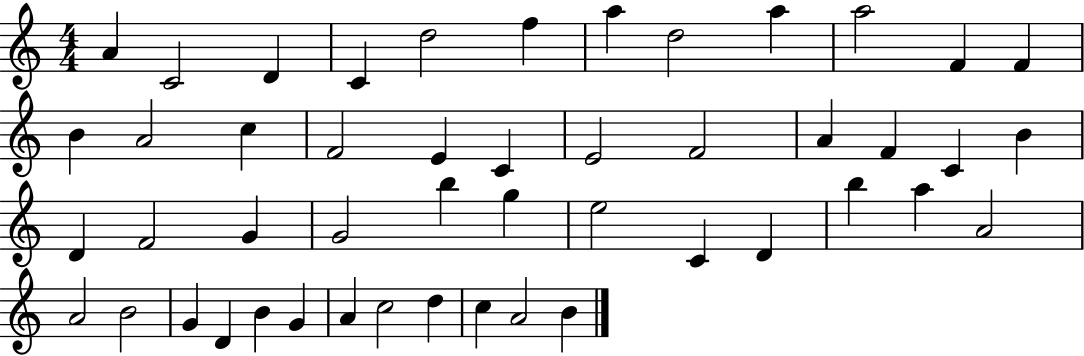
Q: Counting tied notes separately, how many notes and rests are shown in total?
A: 48